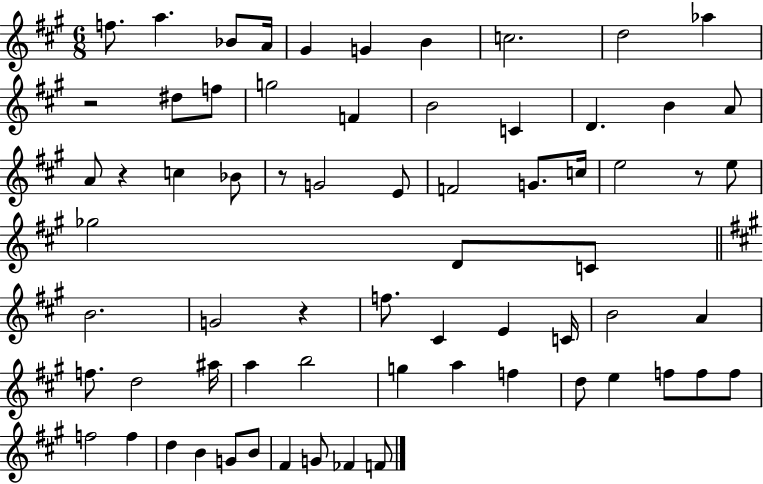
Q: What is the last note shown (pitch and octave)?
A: F4